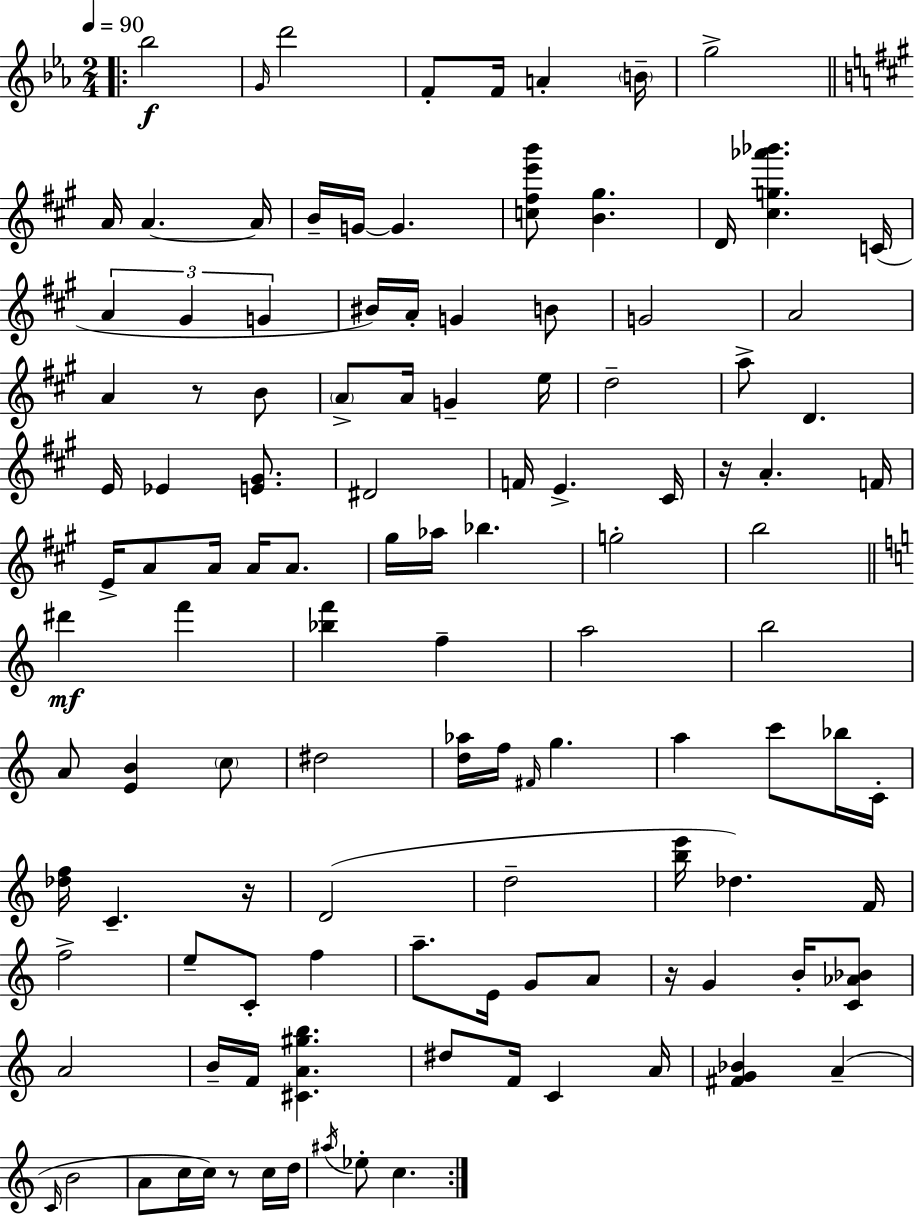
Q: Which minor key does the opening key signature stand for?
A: C minor